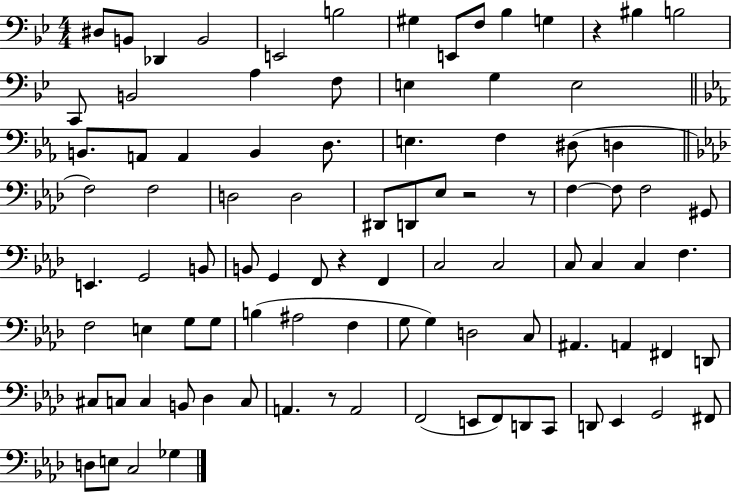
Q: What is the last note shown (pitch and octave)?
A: Gb3